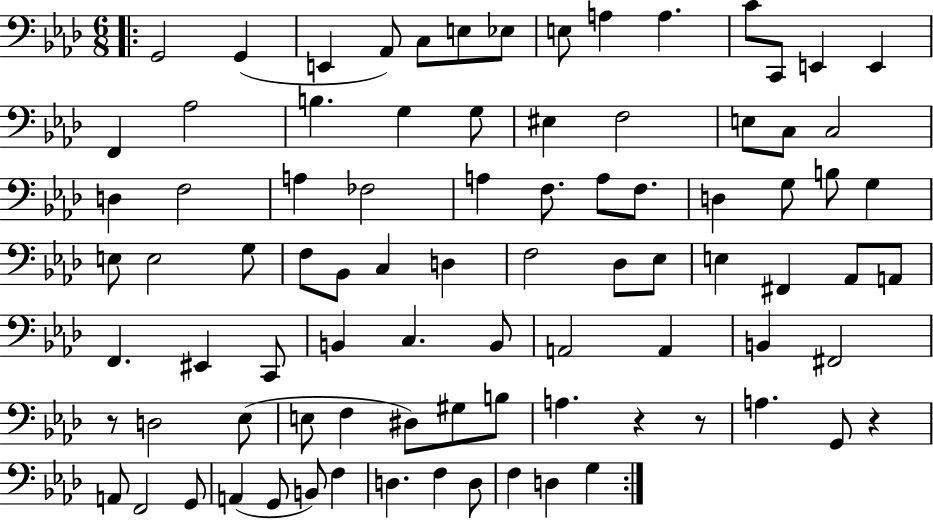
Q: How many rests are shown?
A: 4